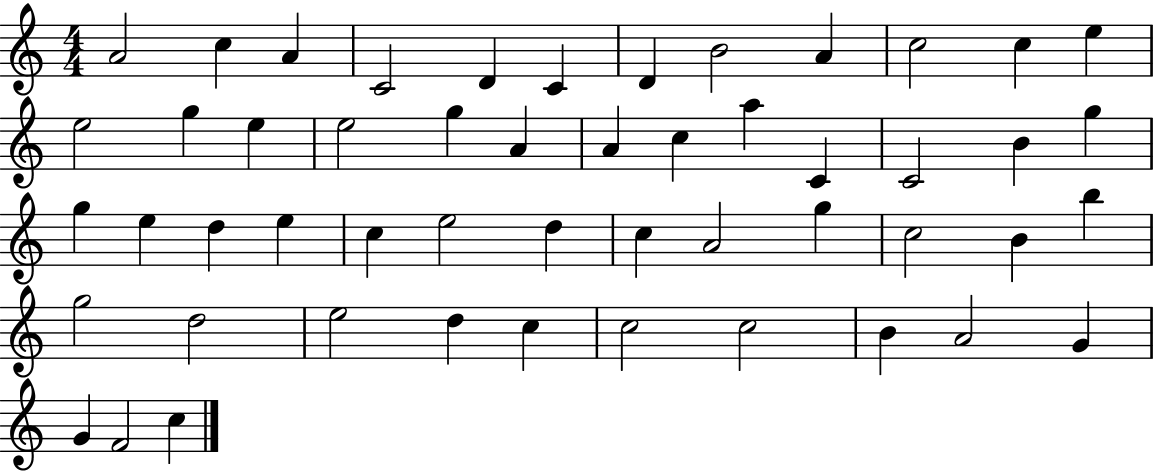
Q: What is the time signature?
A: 4/4